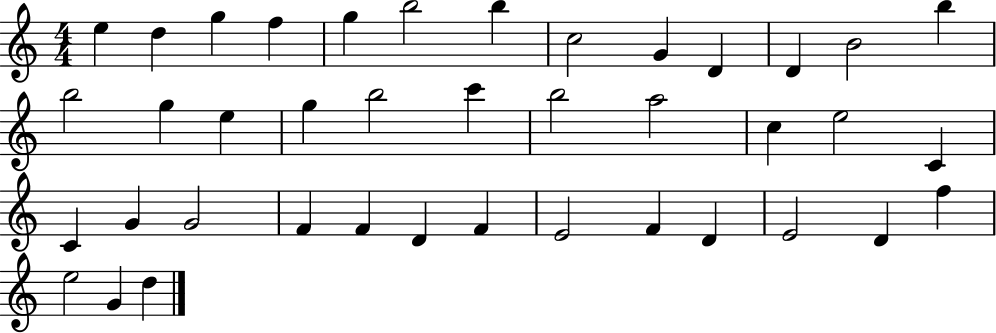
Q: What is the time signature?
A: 4/4